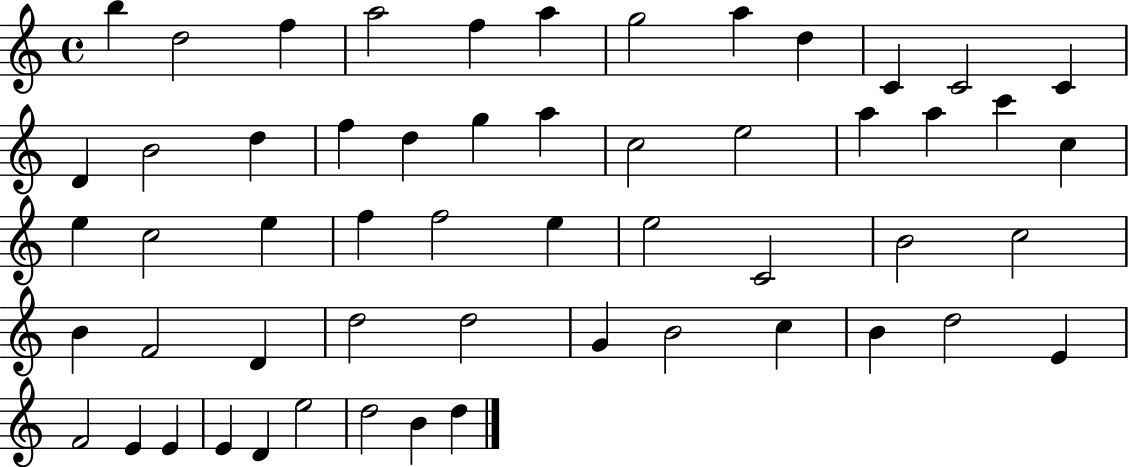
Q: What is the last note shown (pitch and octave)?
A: D5